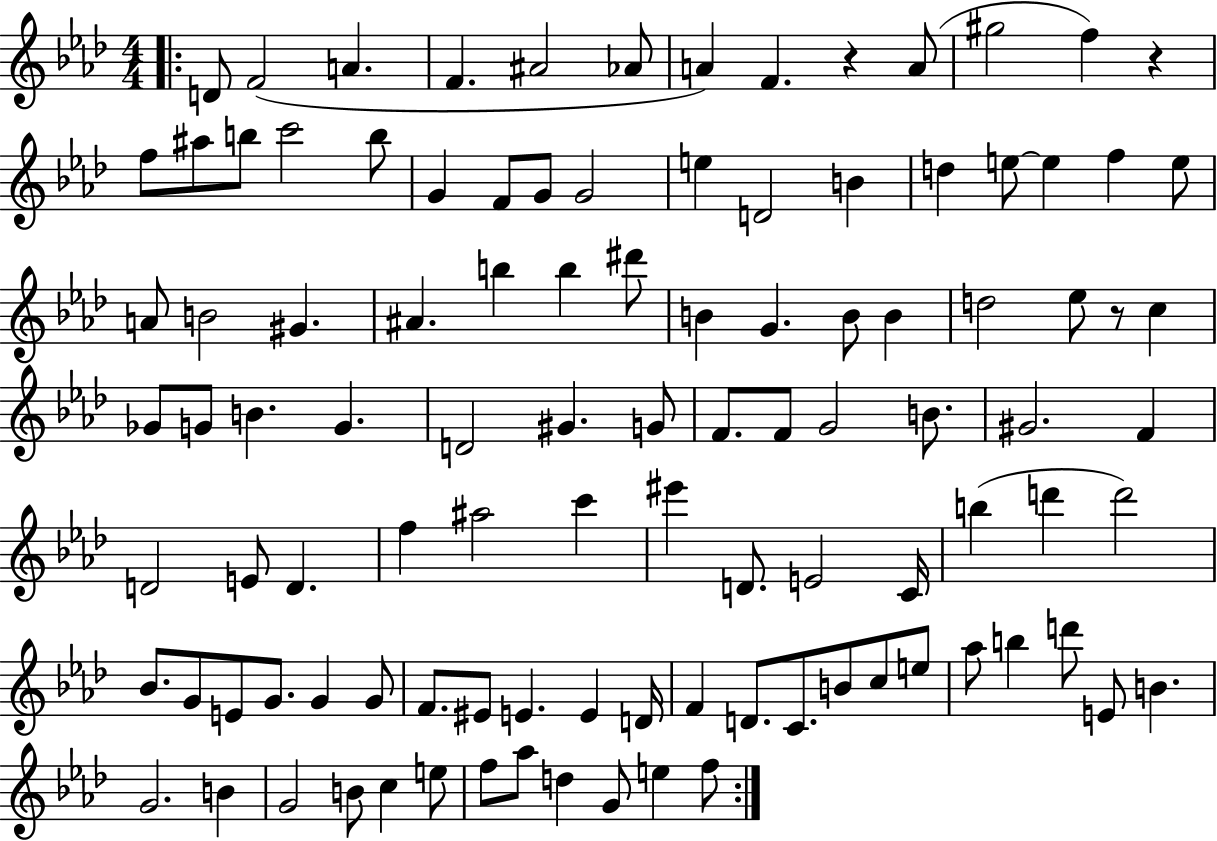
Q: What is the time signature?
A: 4/4